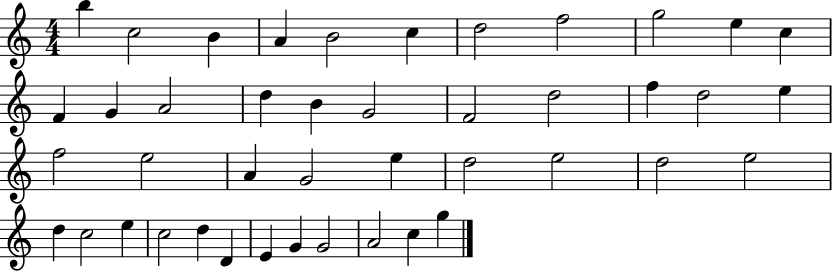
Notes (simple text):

B5/q C5/h B4/q A4/q B4/h C5/q D5/h F5/h G5/h E5/q C5/q F4/q G4/q A4/h D5/q B4/q G4/h F4/h D5/h F5/q D5/h E5/q F5/h E5/h A4/q G4/h E5/q D5/h E5/h D5/h E5/h D5/q C5/h E5/q C5/h D5/q D4/q E4/q G4/q G4/h A4/h C5/q G5/q